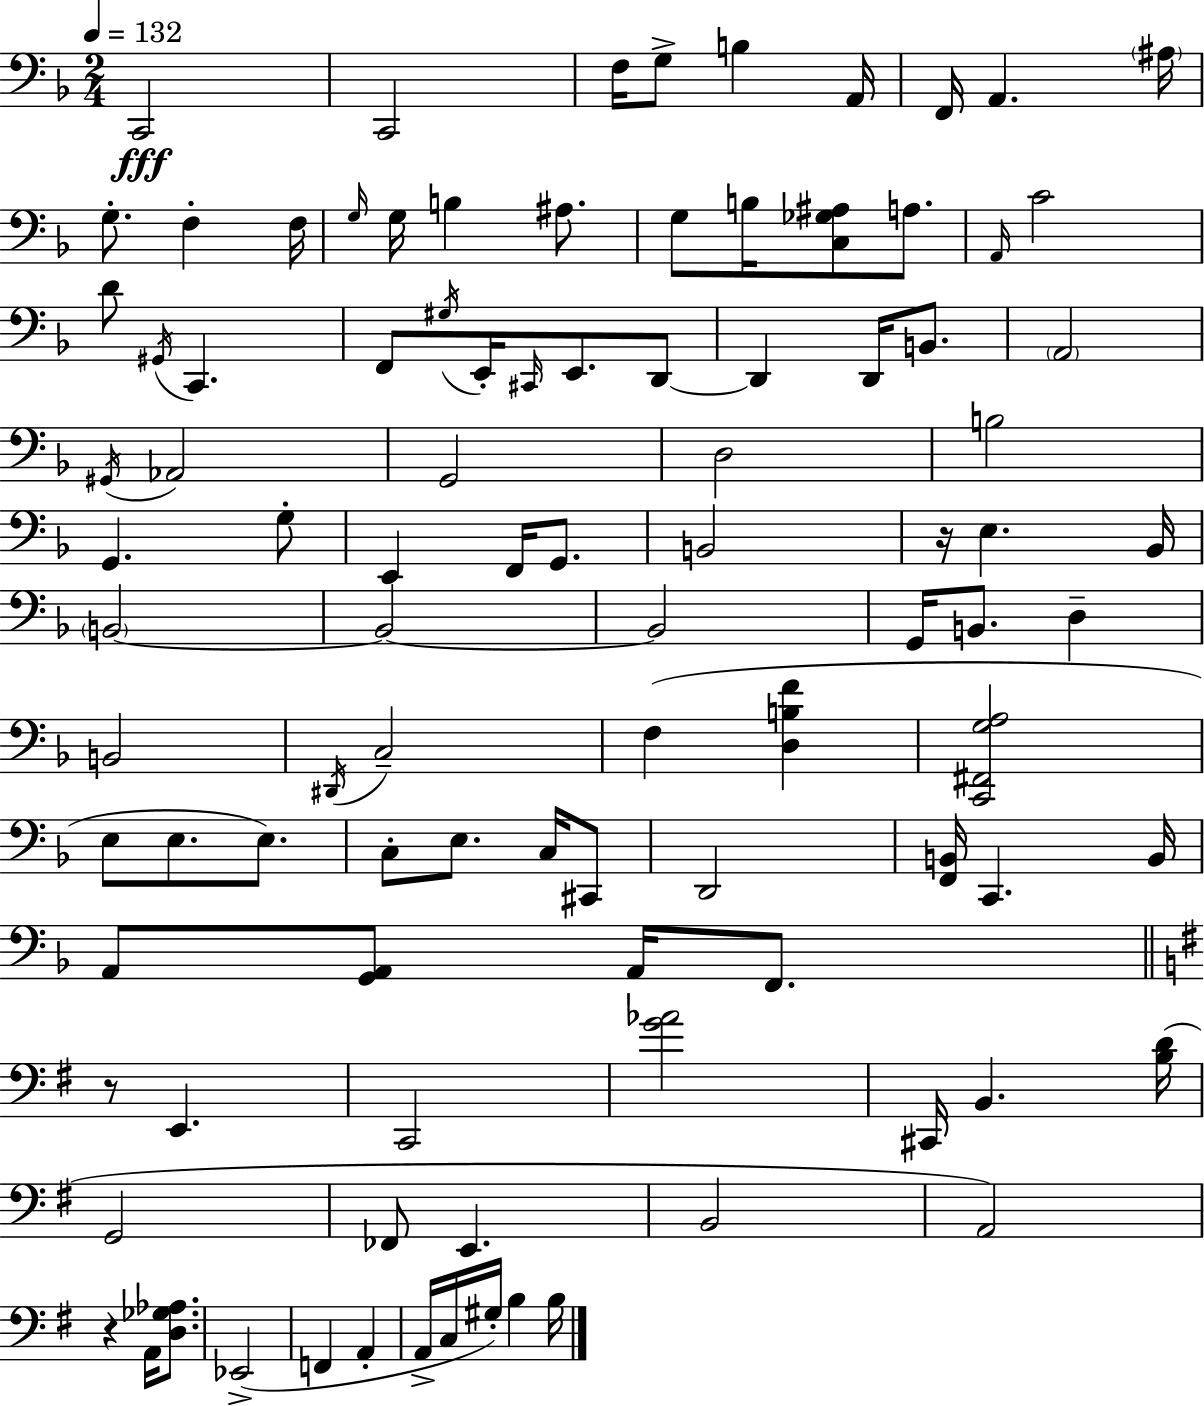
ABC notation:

X:1
T:
M:2/4
L:1/8
Q:1/4=132
K:Dm clef=bass
!fff!C,,4 | C,,4 | F,/2 !accent!G, =B,2 A,,/2 | F,,/2 A,,3 ^A,/2 |
.G,3/2 .F,2 F,/2 | {G,/2} G,/2 =B,2 ^A,3/2 | G, =B,/2 [C,_G,^A,] =A,3/2 | {A,,/2} C4 |
D {/^G,,/2} C,,3 | F,, {/^G,/2} .E,,/2 {^C,,/2} E,,3/2 D,,- | D,,2 D,,/2 =B,,3/2 | A,,4 |
{/^G,,/2} _A,,4 | G,,4 | D,4 | =B,4 |
G,,3 .G, | E,,2 F,,/2 G,,3/2 | =B,,4 | z/2 E,3 B,,/2 |
=B,,4- | =B,,4- | =B,,4 | G,,/2 =B,,3/2 !tenuto!D,2 |
=B,,4 | {/^D,,/2} !tenuto!C,4 | (F,2 [D,=B,F]2 | [C,,^F,,G,A,]4 |
E, E,3/2 E,3/2) | .C, E,3/2 C,/2 ^C,, | D,,4 | [F,,=B,,]/2 C,,3 =B,,/2 |
A,, [G,,A,,] A,,/2 F,,3/2 ||
K:Em clef=bass
z E,,3 | C,,4 | [G_A]4 | ^C,,/2 B,,3 ([B,D]/2 |
G,,4 | _F,, E,,3 | B,,4 | A,,4) |
z2 A,,/2 [D,_G,_A,]3/2 | (!accent!_E,,4 | =F,,2 .A,,2 | !accent!A,,/2 C,/2 .^G,/2) B,2 B,/2 |]